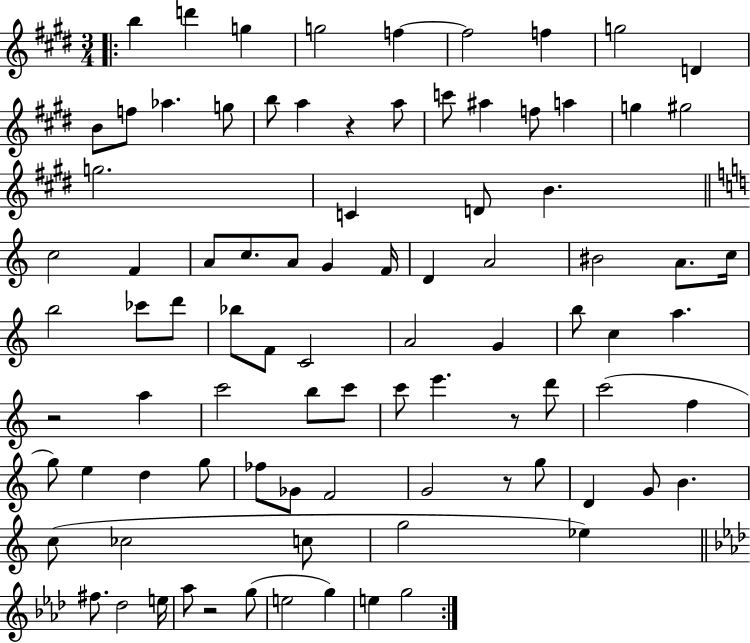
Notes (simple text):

B5/q D6/q G5/q G5/h F5/q F5/h F5/q G5/h D4/q B4/e F5/e Ab5/q. G5/e B5/e A5/q R/q A5/e C6/e A#5/q F5/e A5/q G5/q G#5/h G5/h. C4/q D4/e B4/q. C5/h F4/q A4/e C5/e. A4/e G4/q F4/s D4/q A4/h B#4/h A4/e. C5/s B5/h Cb6/e D6/e Bb5/e F4/e C4/h A4/h G4/q B5/e C5/q A5/q. R/h A5/q C6/h B5/e C6/e C6/e E6/q. R/e D6/e C6/h F5/q G5/e E5/q D5/q G5/e Fb5/e Gb4/e F4/h G4/h R/e G5/e D4/q G4/e B4/q. C5/e Cb5/h C5/e G5/h Eb5/q F#5/e. Db5/h E5/s Ab5/e R/h G5/e E5/h G5/q E5/q G5/h